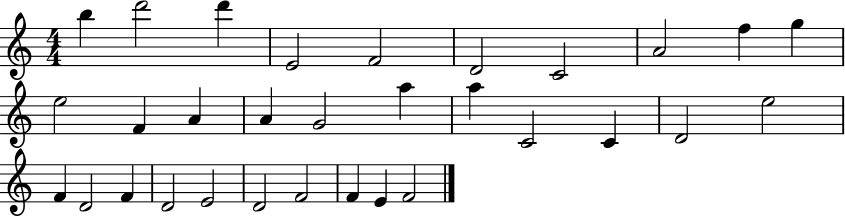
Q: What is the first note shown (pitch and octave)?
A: B5